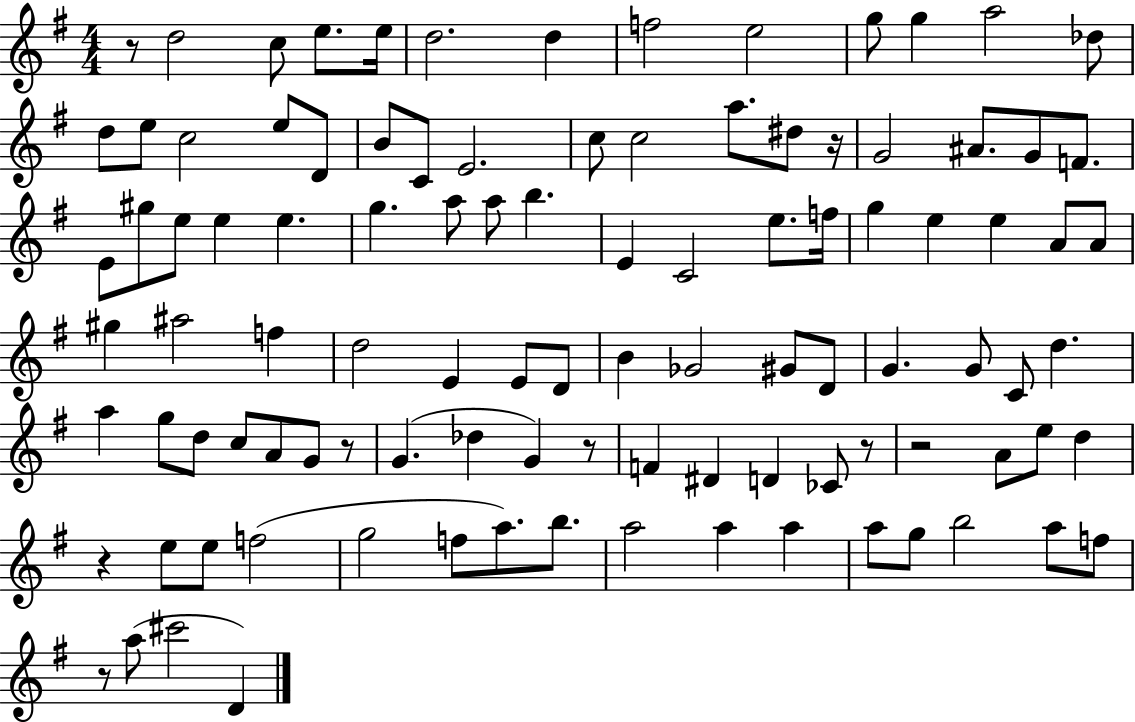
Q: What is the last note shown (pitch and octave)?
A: D4